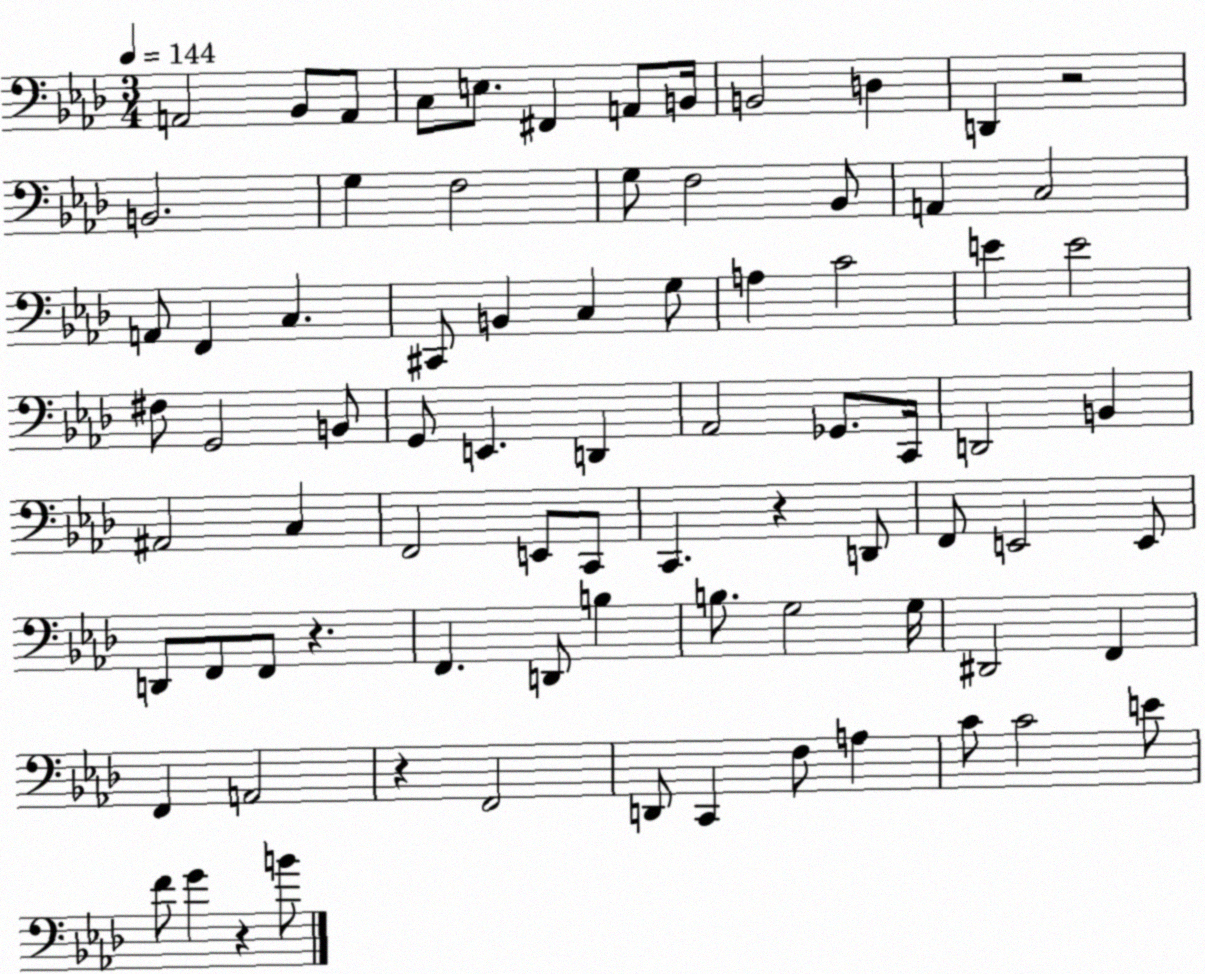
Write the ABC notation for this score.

X:1
T:
M:3/4
L:1/8
Q:1/4=144
K:Ab clef=bass
=A,,4 B,, =A,, | C, =E,3/2 ^F,,2 =A,, =B,,/2 | =B,,4 =D,2 | =D,,2 z4 |
=B,,6 | G,2 F,4 | G, F,4 B,, | =A,,2 C,4 |
=A,, F,,2 C,3 | ^C,, =B,,2 =C,2 G, | =A,2 C4 | =E2 =E4 |
^F, G,,4 =B,, | G,, =E,,3 =D,,2 | A,,4 _G,,3/2 C,,/2 | =D,,4 =B,,2 |
^A,,4 C,2 | F,,4 =E,, C,, | C,,3 z2 =D,, | F,, =E,,4 =E,, |
=D,, F,, F,, z3 | F,,3 =D,, =B,2 | =B,3/2 G,4 G,/2 | ^D,,4 F,,2 |
F,,2 =A,,4 | z2 F,,4 | =D,, C,,2 F, =A,2 | C C4 =E |
F G2 z2 =B |]